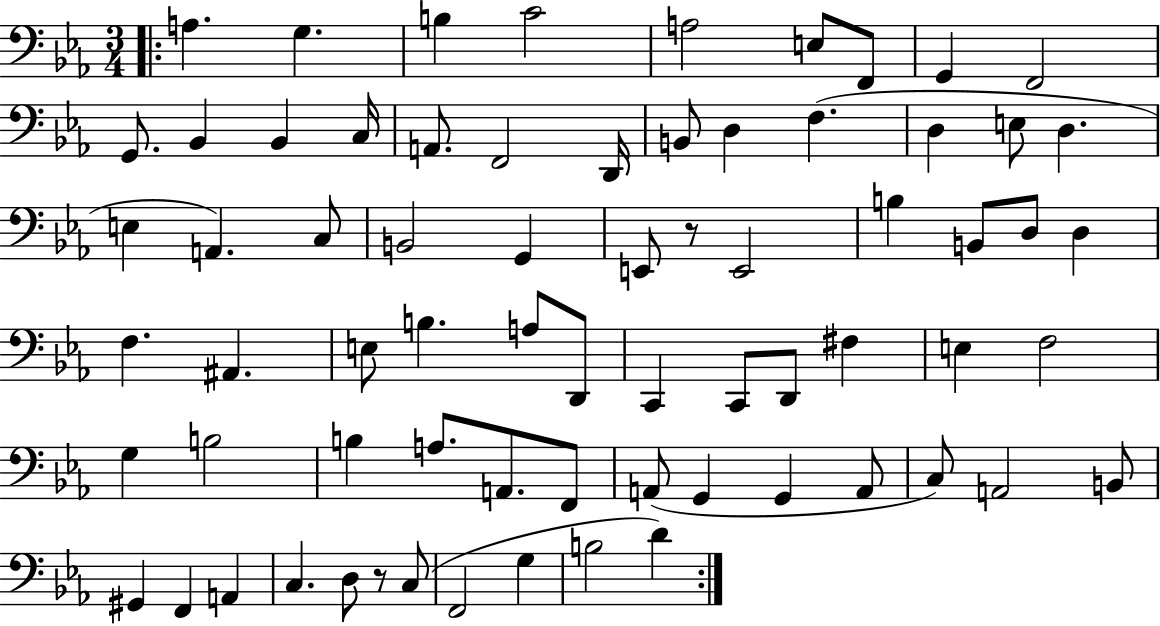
{
  \clef bass
  \numericTimeSignature
  \time 3/4
  \key ees \major
  \repeat volta 2 { \bar ".|:" a4. g4. | b4 c'2 | a2 e8 f,8 | g,4 f,2 | \break g,8. bes,4 bes,4 c16 | a,8. f,2 d,16 | b,8 d4 f4.( | d4 e8 d4. | \break e4 a,4.) c8 | b,2 g,4 | e,8 r8 e,2 | b4 b,8 d8 d4 | \break f4. ais,4. | e8 b4. a8 d,8 | c,4 c,8 d,8 fis4 | e4 f2 | \break g4 b2 | b4 a8. a,8. f,8 | a,8( g,4 g,4 a,8 | c8) a,2 b,8 | \break gis,4 f,4 a,4 | c4. d8 r8 c8( | f,2 g4 | b2 d'4) | \break }
}